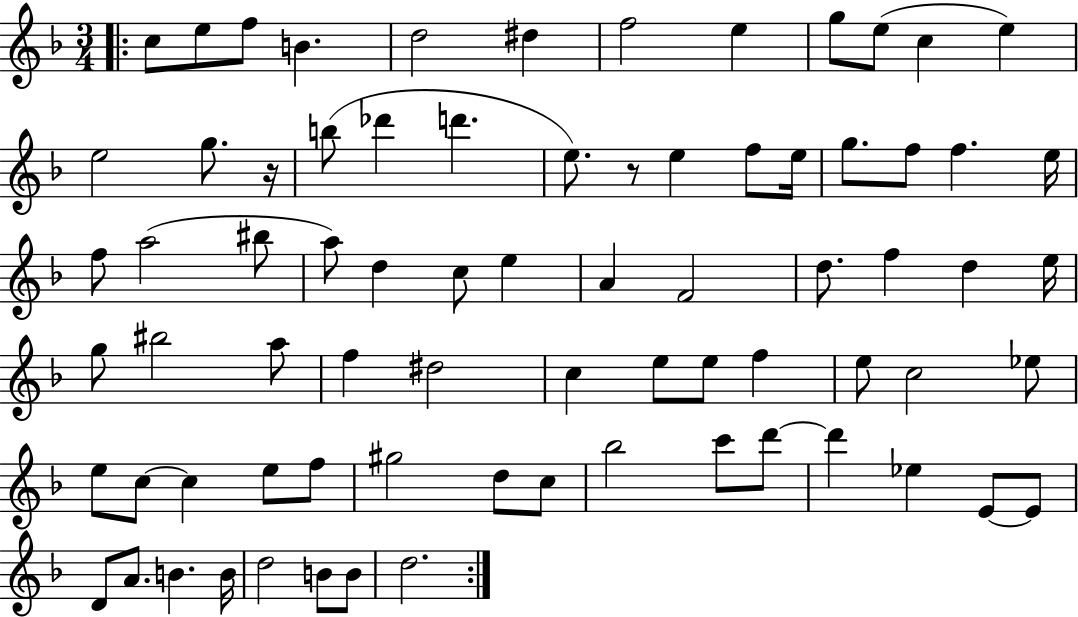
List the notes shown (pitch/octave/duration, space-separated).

C5/e E5/e F5/e B4/q. D5/h D#5/q F5/h E5/q G5/e E5/e C5/q E5/q E5/h G5/e. R/s B5/e Db6/q D6/q. E5/e. R/e E5/q F5/e E5/s G5/e. F5/e F5/q. E5/s F5/e A5/h B#5/e A5/e D5/q C5/e E5/q A4/q F4/h D5/e. F5/q D5/q E5/s G5/e B#5/h A5/e F5/q D#5/h C5/q E5/e E5/e F5/q E5/e C5/h Eb5/e E5/e C5/e C5/q E5/e F5/e G#5/h D5/e C5/e Bb5/h C6/e D6/e D6/q Eb5/q E4/e E4/e D4/e A4/e. B4/q. B4/s D5/h B4/e B4/e D5/h.